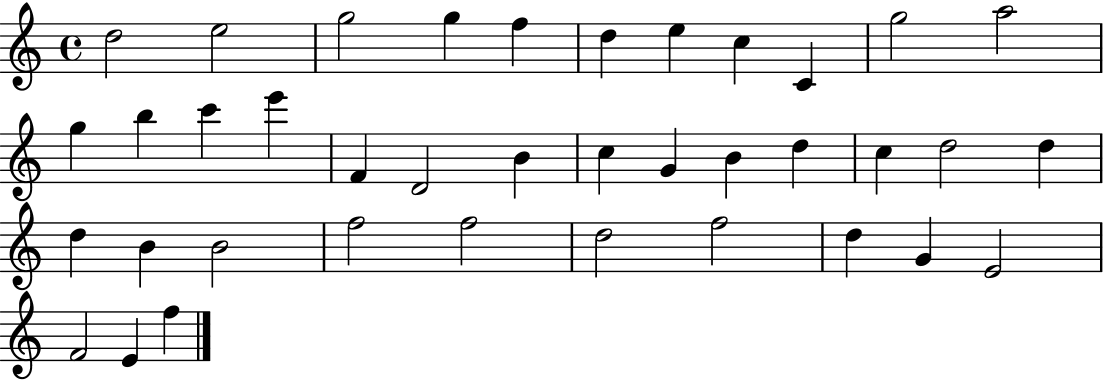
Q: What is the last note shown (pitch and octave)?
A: F5